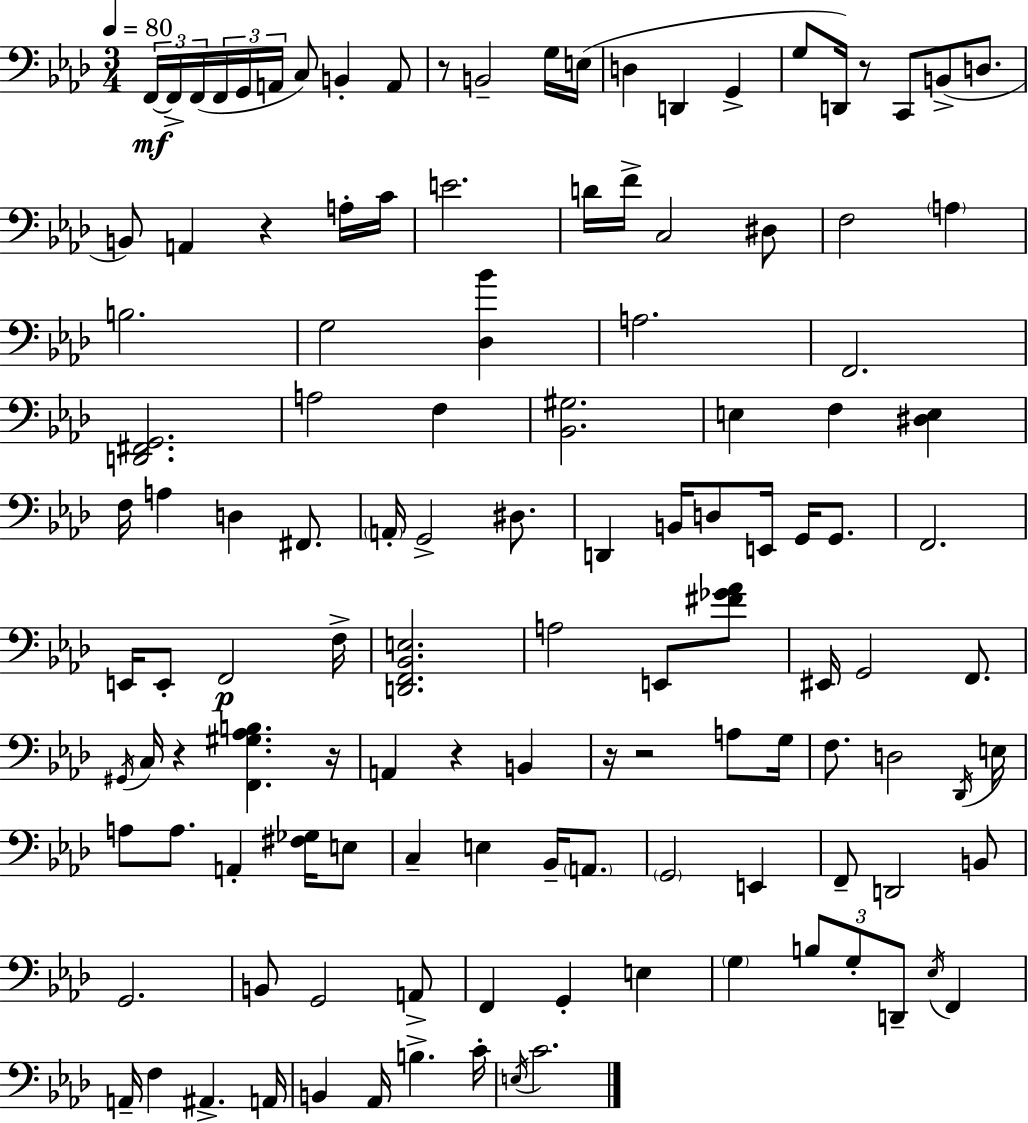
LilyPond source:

{
  \clef bass
  \numericTimeSignature
  \time 3/4
  \key aes \major
  \tempo 4 = 80
  \tuplet 3/2 { f,16~\mf f,16-> f,16( } \tuplet 3/2 { f,16 g,16 a,16 } c8) b,4-. a,8 | r8 b,2-- g16 e16( | d4 d,4 g,4-> | g8 d,16) r8 c,8 b,8->( d8. | \break b,8) a,4 r4 a16-. c'16 | e'2. | d'16 f'16-> c2 dis8 | f2 \parenthesize a4 | \break b2. | g2 <des bes'>4 | a2. | f,2. | \break <d, fis, g,>2. | a2 f4 | <bes, gis>2. | e4 f4 <dis e>4 | \break f16 a4 d4 fis,8. | \parenthesize a,16-. g,2-> dis8. | d,4 b,16 d8 e,16 g,16 g,8. | f,2. | \break e,16 e,8-. f,2\p f16-> | <d, f, bes, e>2. | a2 e,8 <fis' ges' aes'>8 | eis,16 g,2 f,8. | \break \acciaccatura { gis,16 } c16 r4 <f, gis aes b>4. r16 | a,4 r4 b,4 | r16 r2 a8 g16 | f8. d2 \acciaccatura { des,16 } e16 | \break a8 a8. a,4-. <fis ges>16 e8 | c4-- e4 bes,16-- \parenthesize a,8. | \parenthesize g,2 e,4 | f,8-- d,2 b,8 | \break g,2. | b,8 g,2 a,8-> | f,4 g,4-. e4 | \parenthesize g4 \tuplet 3/2 { b8 g8-. d,8-- } \acciaccatura { ees16 } f,4 | \break a,16-- f4 ais,4.-> a,16 | b,4 aes,16 b4.-> c'16-. | \acciaccatura { e16 } c'2. | \bar "|."
}